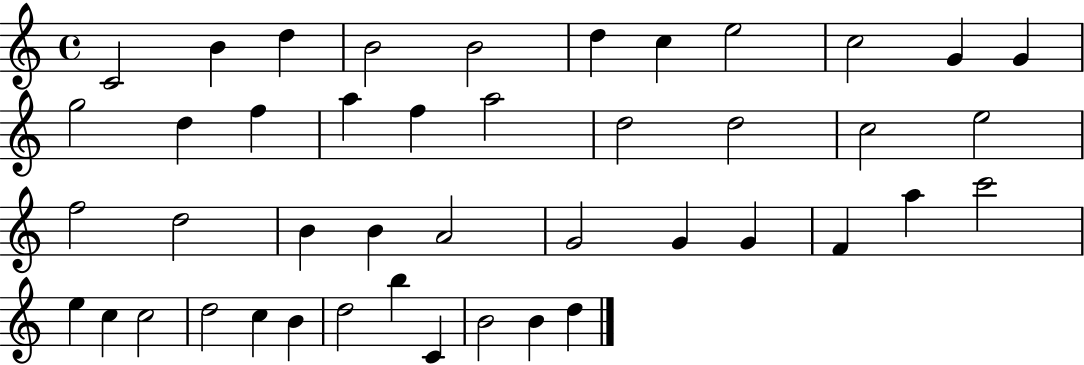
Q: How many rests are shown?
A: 0